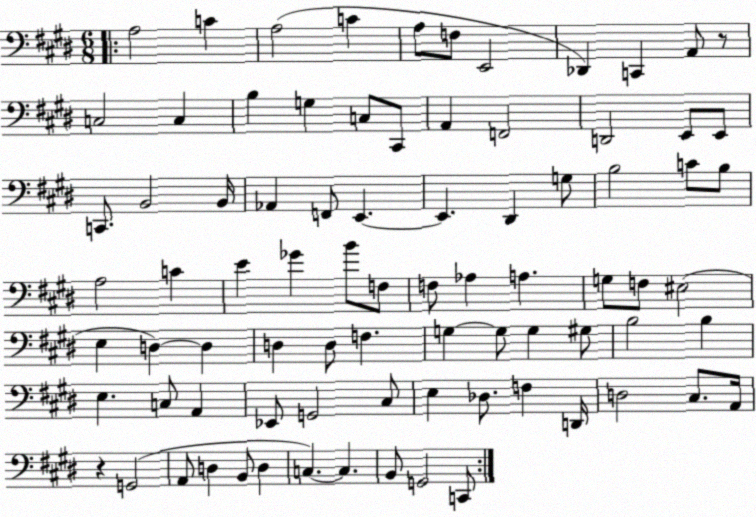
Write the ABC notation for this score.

X:1
T:
M:6/8
L:1/8
K:E clef=bass
|: A,4 =C2 | (A,4 =C2 | A, =F, E,,4 | _D,,2) =C,,2 A,, z |
=C,4 =C,2 | B,2 =G,2 =C, ^C,, | A,,2 =F,,4 | =D,,4 E,, E,, |
=C,,3/2 B,,4 B,,/2 | _A,,2 =F,, E,,3- | E,,3 D,,2 =G, | B,4 =C B, |
A,4 =C2 | E2 _G2 B =F, | =F, _A,2 =A,3 | =G, =F, (^E,4 |
E,2 =D,2-) =D,2 | =D,2 =D, =F,3 | =G,2- =G, =G,2 ^G, | B,4 B,2 |
E,3 =C, A,,2 | _E,, =G,,4 C, | E,2 _D,3/2 =F,2 =D,,/2 | =D,4 C,3/2 A,,/2 |
z2 (=G,,4 | A,, =D,2 B,, =D,2 | =C,3-) =C,3 | B,, =G,,4 =C,, :|